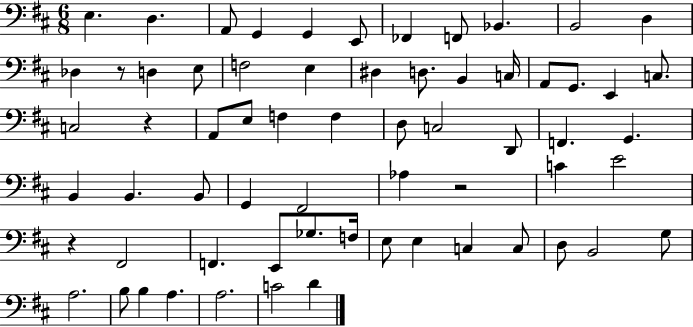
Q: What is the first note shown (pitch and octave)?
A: E3